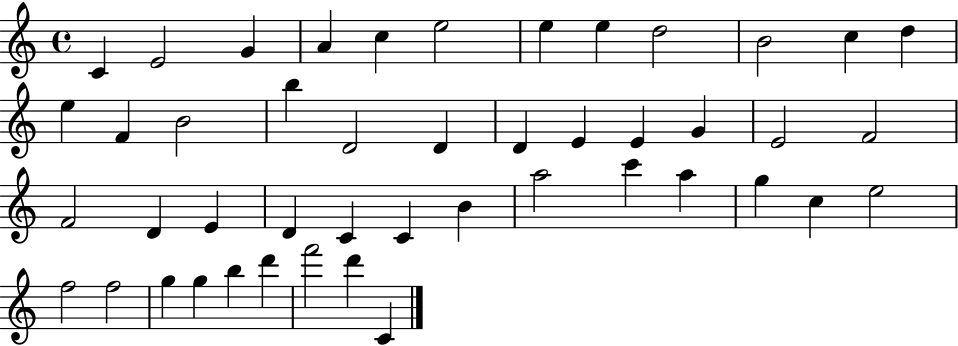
{
  \clef treble
  \time 4/4
  \defaultTimeSignature
  \key c \major
  c'4 e'2 g'4 | a'4 c''4 e''2 | e''4 e''4 d''2 | b'2 c''4 d''4 | \break e''4 f'4 b'2 | b''4 d'2 d'4 | d'4 e'4 e'4 g'4 | e'2 f'2 | \break f'2 d'4 e'4 | d'4 c'4 c'4 b'4 | a''2 c'''4 a''4 | g''4 c''4 e''2 | \break f''2 f''2 | g''4 g''4 b''4 d'''4 | f'''2 d'''4 c'4 | \bar "|."
}